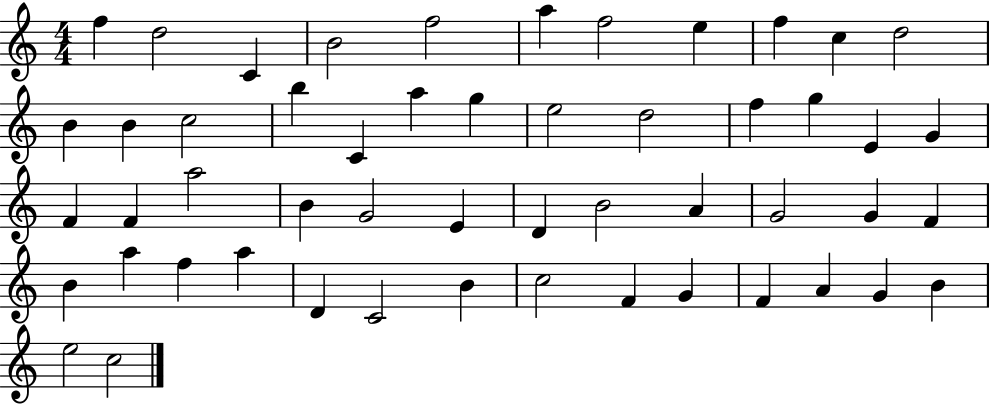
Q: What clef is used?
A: treble